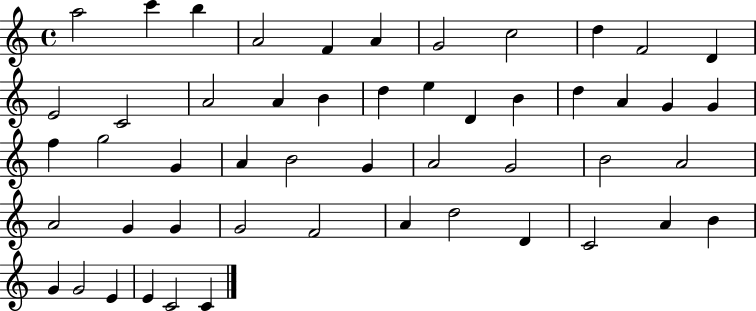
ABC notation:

X:1
T:
M:C
L:1/8
K:C
a4 c'2 b2 | A4 F2 A2 | G4 c4 | d2 F4 D2 |
E4 C4 | A4 A2 B2 | d2 e2 D2 B2 | d2 A2 G2 G2 |
f2 g4 G2 | A2 B4 G2 | A4 G4 | B4 A4 |
A4 G2 G2 | G4 F4 | A2 d4 D2 | C4 A2 B2 |
G2 G4 E2 | E2 C4 C2 |]